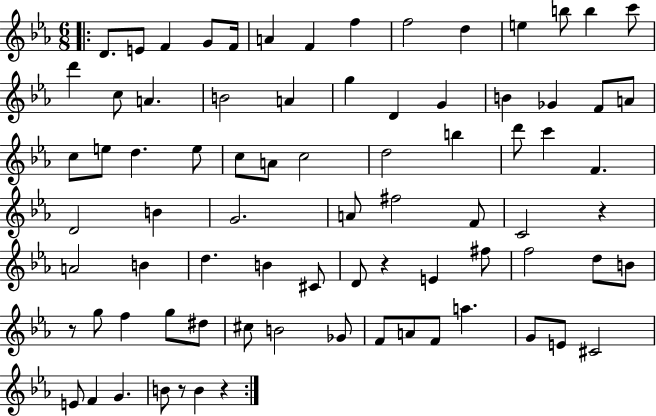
{
  \clef treble
  \numericTimeSignature
  \time 6/8
  \key ees \major
  \repeat volta 2 { \bar ".|:" d'8. e'8 f'4 g'8 f'16 | a'4 f'4 f''4 | f''2 d''4 | e''4 b''8 b''4 c'''8 | \break d'''4 c''8 a'4. | b'2 a'4 | g''4 d'4 g'4 | b'4 ges'4 f'8 a'8 | \break c''8 e''8 d''4. e''8 | c''8 a'8 c''2 | d''2 b''4 | d'''8 c'''4 f'4. | \break d'2 b'4 | g'2. | a'8 fis''2 f'8 | c'2 r4 | \break a'2 b'4 | d''4. b'4 cis'8 | d'8 r4 e'4 fis''8 | f''2 d''8 b'8 | \break r8 g''8 f''4 g''8 dis''8 | cis''8 b'2 ges'8 | f'8 a'8 f'8 a''4. | g'8 e'8 cis'2 | \break e'8 f'4 g'4. | b'8 r8 b'4 r4 | }
}